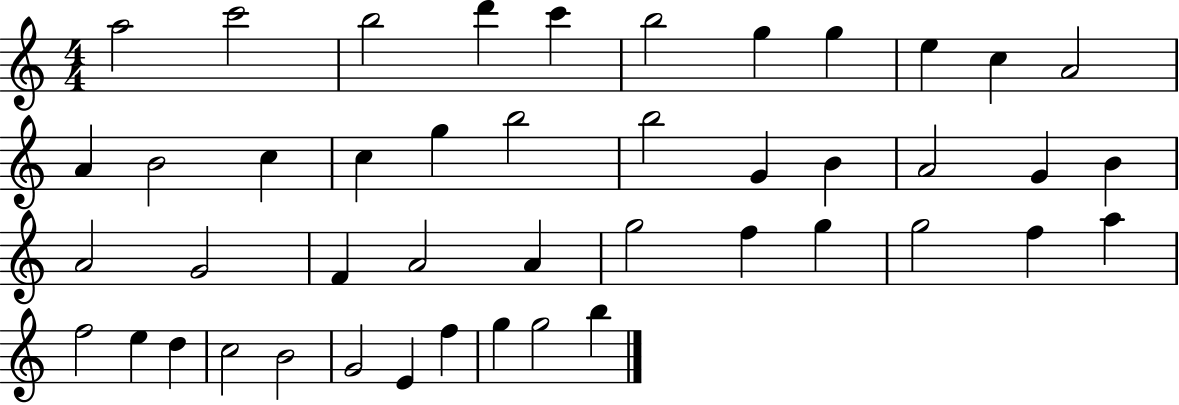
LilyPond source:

{
  \clef treble
  \numericTimeSignature
  \time 4/4
  \key c \major
  a''2 c'''2 | b''2 d'''4 c'''4 | b''2 g''4 g''4 | e''4 c''4 a'2 | \break a'4 b'2 c''4 | c''4 g''4 b''2 | b''2 g'4 b'4 | a'2 g'4 b'4 | \break a'2 g'2 | f'4 a'2 a'4 | g''2 f''4 g''4 | g''2 f''4 a''4 | \break f''2 e''4 d''4 | c''2 b'2 | g'2 e'4 f''4 | g''4 g''2 b''4 | \break \bar "|."
}